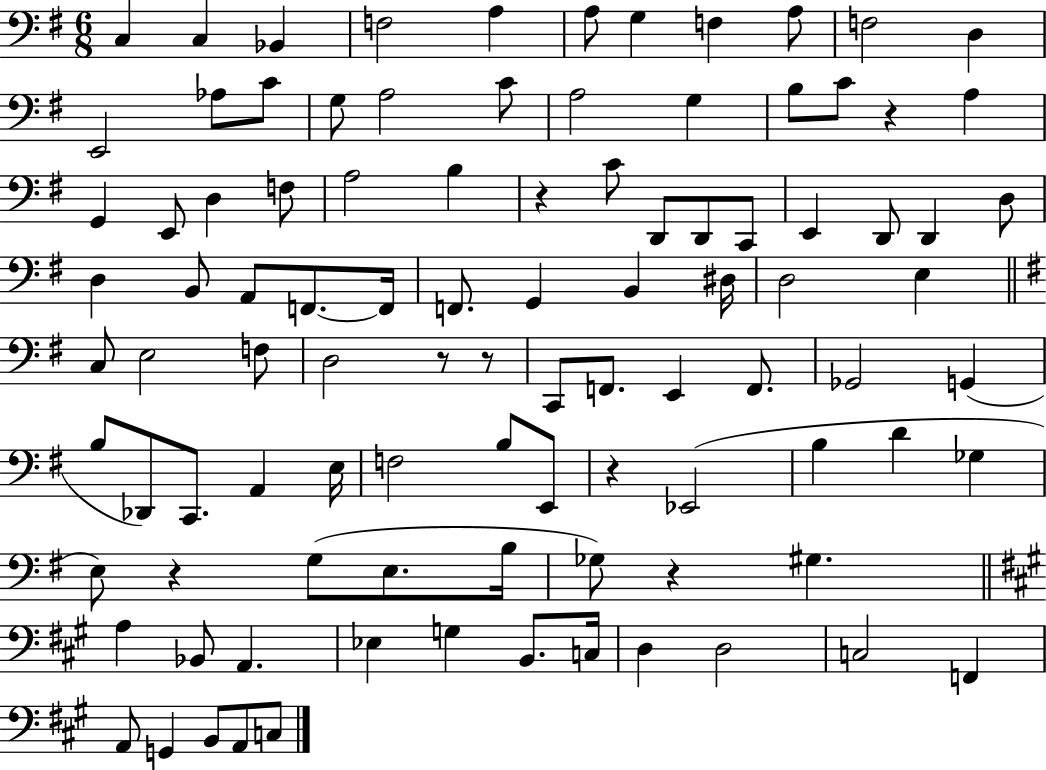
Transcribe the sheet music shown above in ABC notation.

X:1
T:
M:6/8
L:1/8
K:G clef=bass
C,2 C,2 _B,,2 | =F,4 A,2 | A, G,2 =F,2 A, | =F,4 D,2 |
E,,4 _A, C | G, A,4 C | A,4 G,2 | B, C z2 A,2 |
G,,2 E,, D,2 =F, | A,4 B,2 | z2 C D,, D,, C,, | E,,2 D,, D,,2 D, |
D,2 B,, A,, =F,,3/2- =F,,/2 | =F,,3/2 G,,2 B,,2 ^D,/2 | D,4 E,2 ||
K:G clef=bass
C, E,4 =F, | D,4 z z | C,, =F,,3/2 E,,2 =F,,3/2 | _G,,4 (=G,,2 |
B, _D,,) C,,3/2 A,,2 E,/2 | =F,4 B, E,, | z2 (_E,,4 | B,2 D2 _G,2 |
E,) z2 (G, E,3/2 B,/2 | _G,) z2 ^G,3 ||
K:A clef=bass
A,2 _B,, A,,3 | _E,2 =G,2 B,,3/2 =C,/2 | D,2 D,4 | =C,4 =F,,2 |
A,, =G,,2 B,, A,, =C, |]